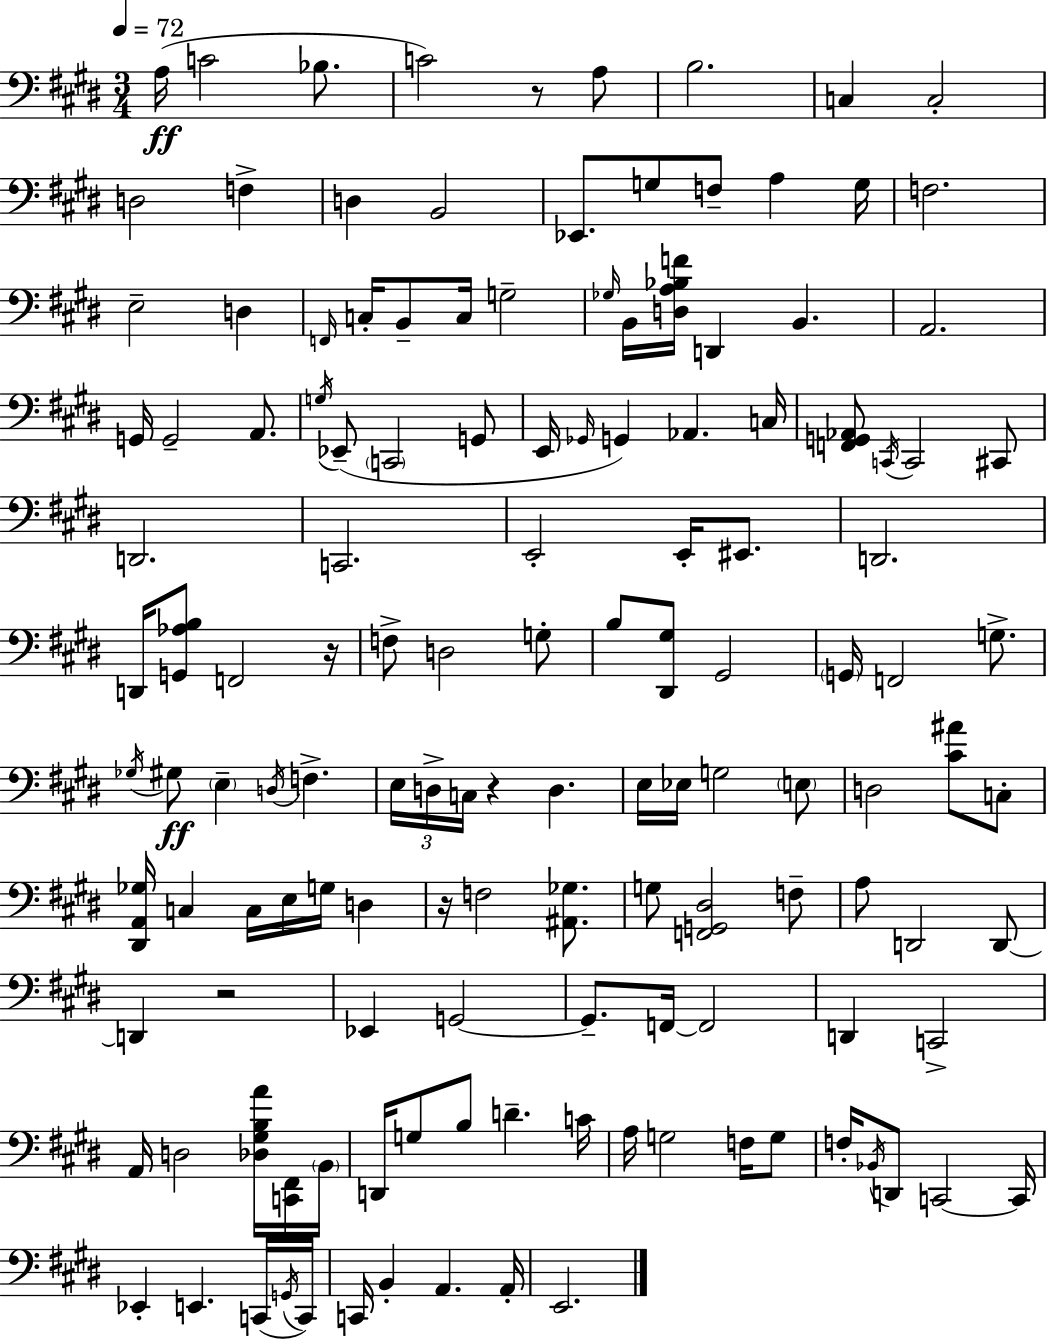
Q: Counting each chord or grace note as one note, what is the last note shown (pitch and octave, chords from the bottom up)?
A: E2